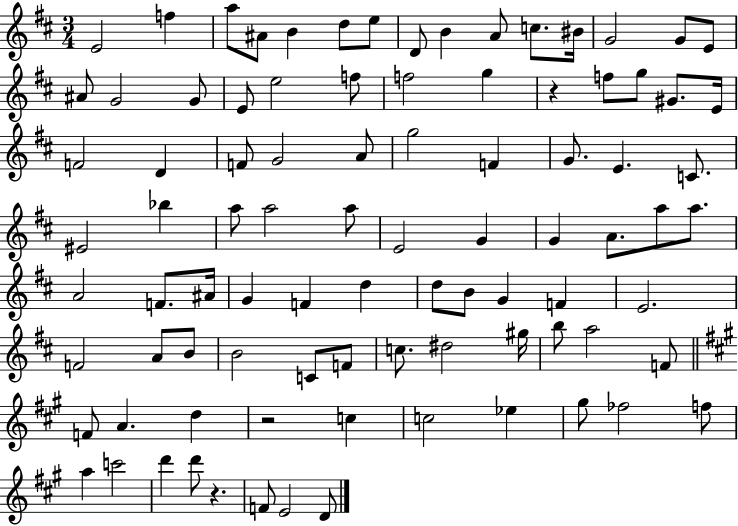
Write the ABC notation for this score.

X:1
T:
M:3/4
L:1/8
K:D
E4 =f2 | a ^A B2 d e | D B2 A =c3/2 ^B/2 | G4 G E |
^A G4 G | E e4 =f | =f4 g2 | z2 =f g ^G3/2 E/2 |
=F4 D2 | =F G4 A | g4 =F2 | G3/2 E3 =C3/2 |
^E4 _b2 | a a4 a | E4 G2 | G2 A3/2 a a3/2 |
A4 =F3/2 ^A/2 | G2 =F2 d2 | d B G2 =F2 | E6 |
=F4 A B | B4 =C =F | =c3/2 ^d4 ^g/2 | b a4 =F ||
K:A
=F A3 d2 | z4 =c2 | =c4 _e2 | g _f4 =f |
a2 =c'4 | d'2 d' z3 | =F E4 D |]